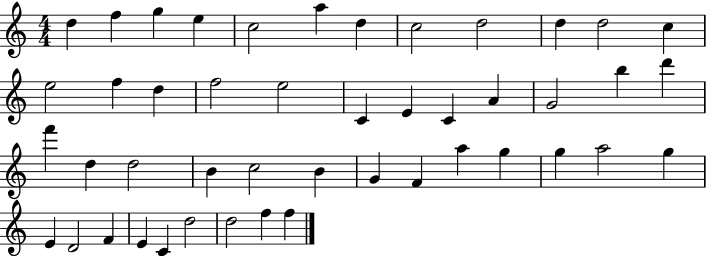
D5/q F5/q G5/q E5/q C5/h A5/q D5/q C5/h D5/h D5/q D5/h C5/q E5/h F5/q D5/q F5/h E5/h C4/q E4/q C4/q A4/q G4/h B5/q D6/q F6/q D5/q D5/h B4/q C5/h B4/q G4/q F4/q A5/q G5/q G5/q A5/h G5/q E4/q D4/h F4/q E4/q C4/q D5/h D5/h F5/q F5/q